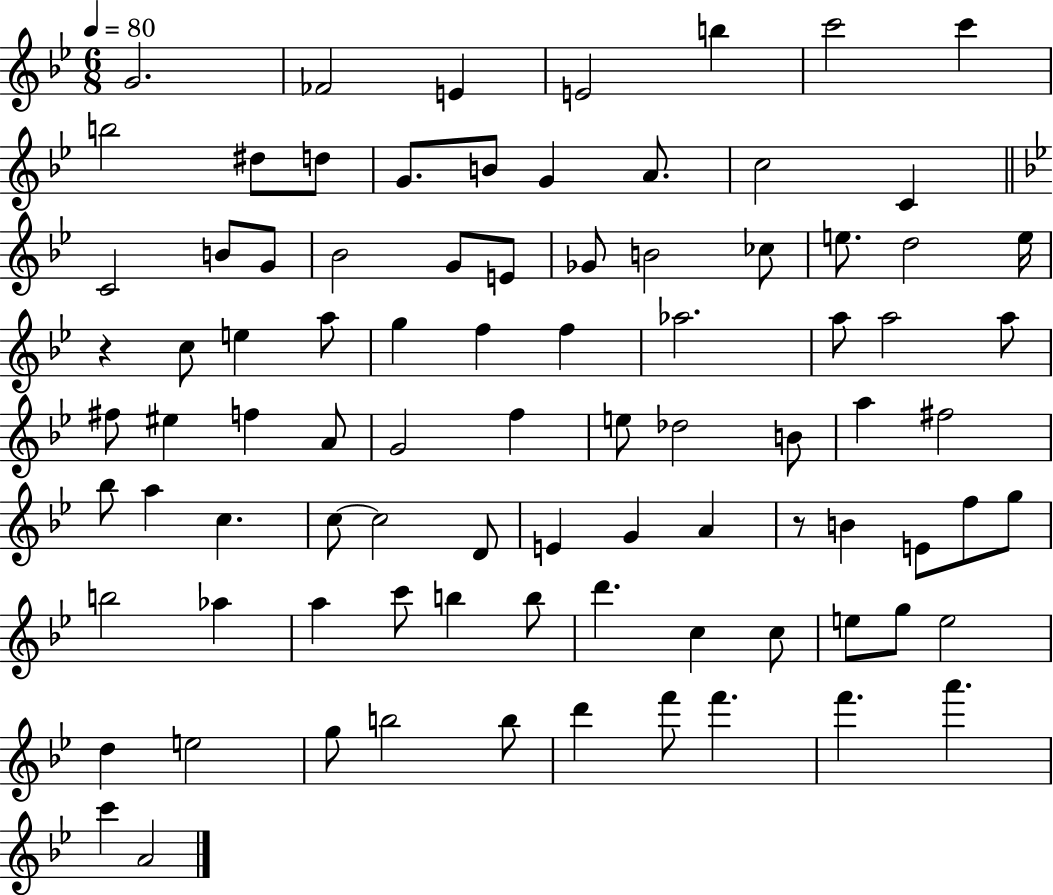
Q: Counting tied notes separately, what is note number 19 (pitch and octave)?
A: G4